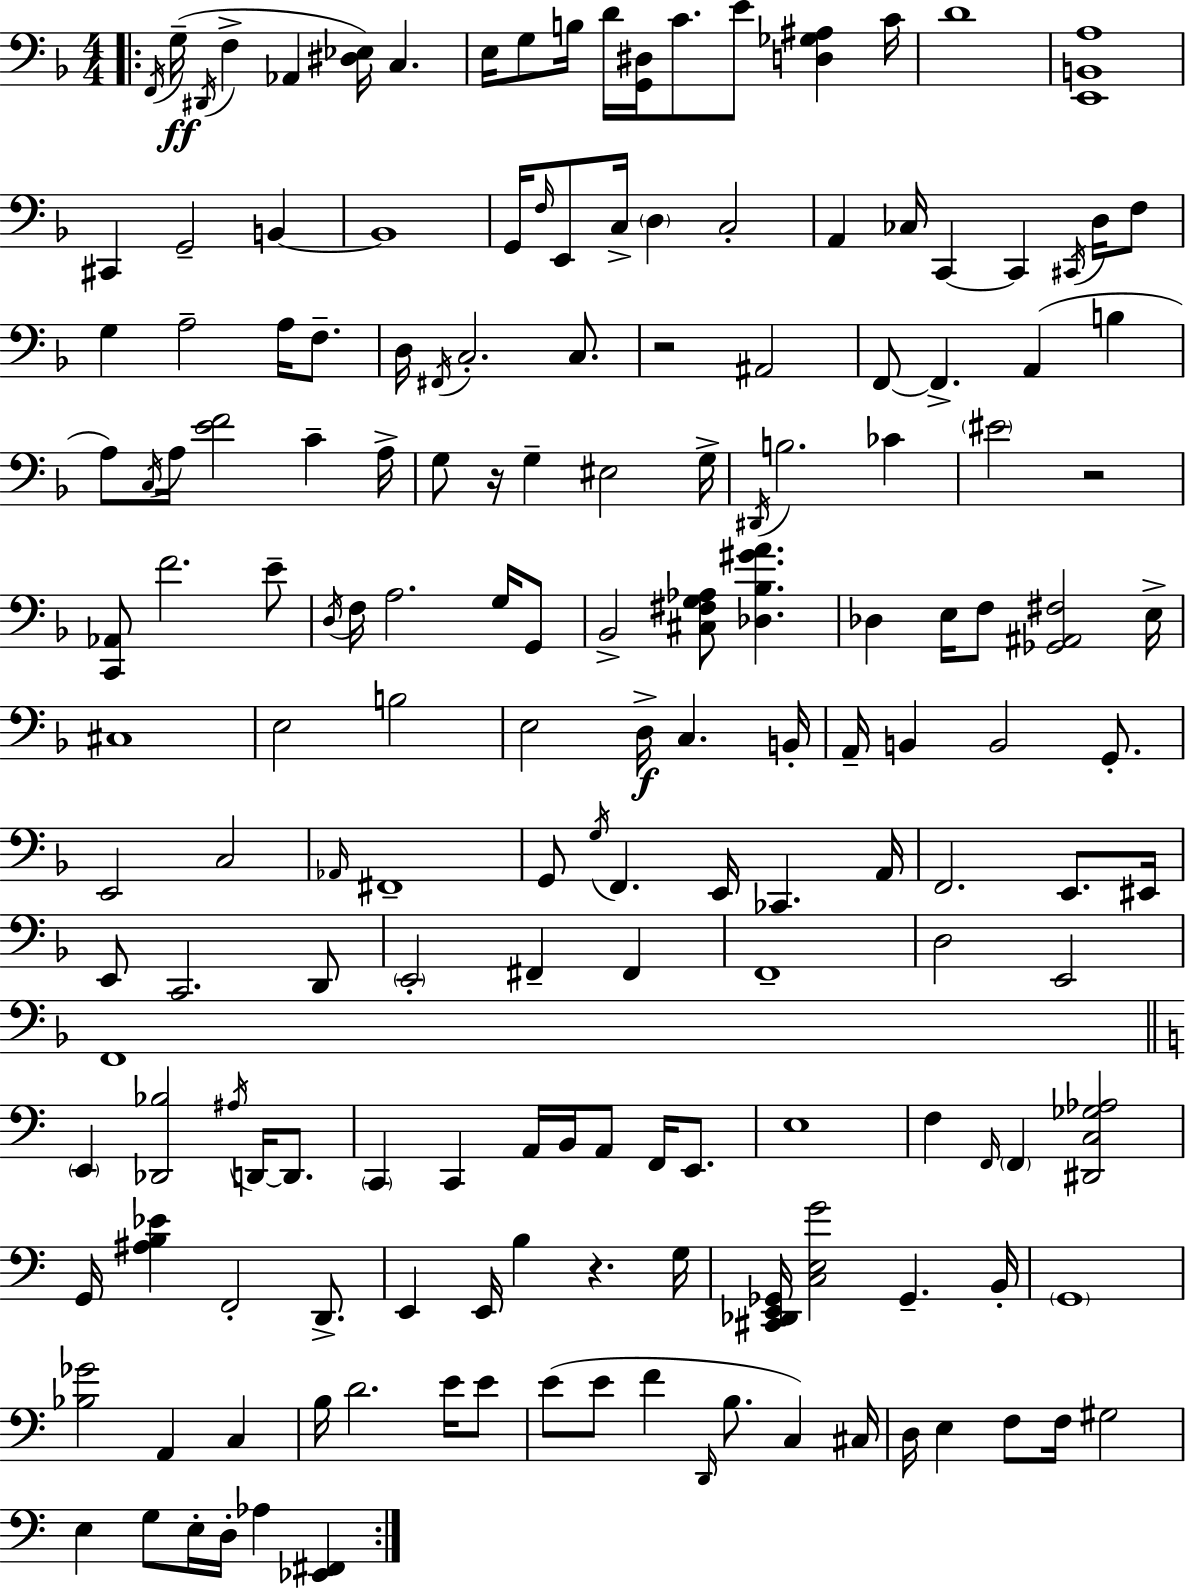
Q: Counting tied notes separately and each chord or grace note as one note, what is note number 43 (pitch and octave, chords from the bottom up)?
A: C3